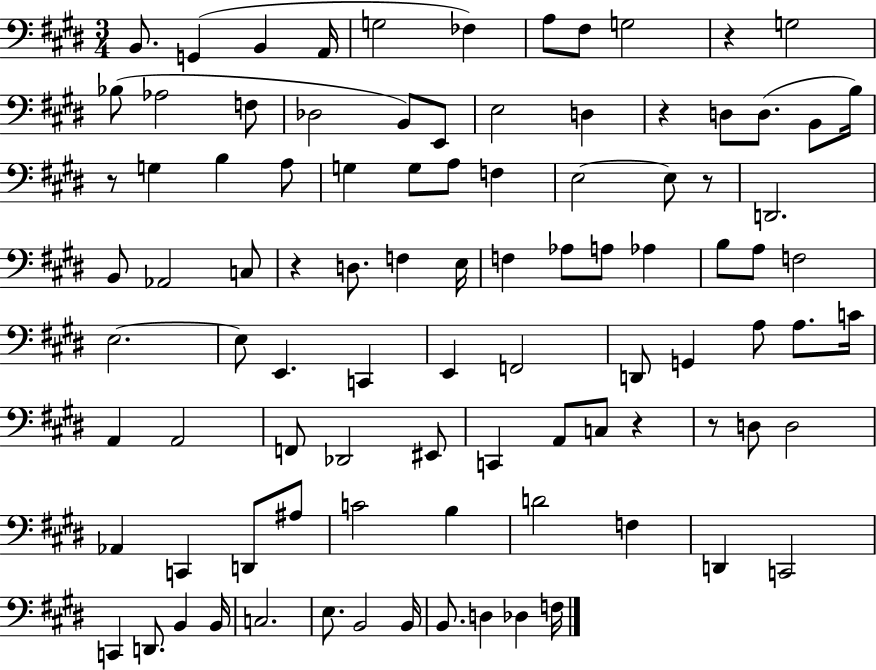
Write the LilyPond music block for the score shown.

{
  \clef bass
  \numericTimeSignature
  \time 3/4
  \key e \major
  b,8. g,4( b,4 a,16 | g2 fes4) | a8 fis8 g2 | r4 g2 | \break bes8( aes2 f8 | des2 b,8) e,8 | e2 d4 | r4 d8 d8.( b,8 b16) | \break r8 g4 b4 a8 | g4 g8 a8 f4 | e2~ e8 r8 | d,2. | \break b,8 aes,2 c8 | r4 d8. f4 e16 | f4 aes8 a8 aes4 | b8 a8 f2 | \break e2.~ | e8 e,4. c,4 | e,4 f,2 | d,8 g,4 a8 a8. c'16 | \break a,4 a,2 | f,8 des,2 eis,8 | c,4 a,8 c8 r4 | r8 d8 d2 | \break aes,4 c,4 d,8 ais8 | c'2 b4 | d'2 f4 | d,4 c,2 | \break c,4 d,8. b,4 b,16 | c2. | e8. b,2 b,16 | b,8. d4 des4 f16 | \break \bar "|."
}